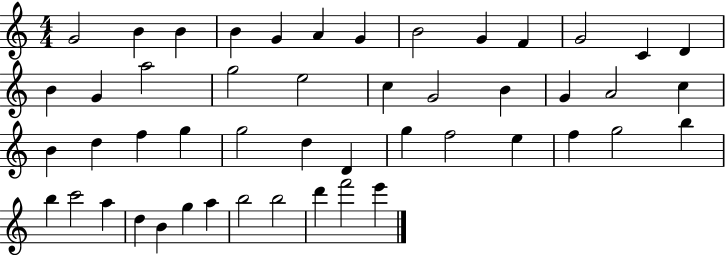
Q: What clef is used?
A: treble